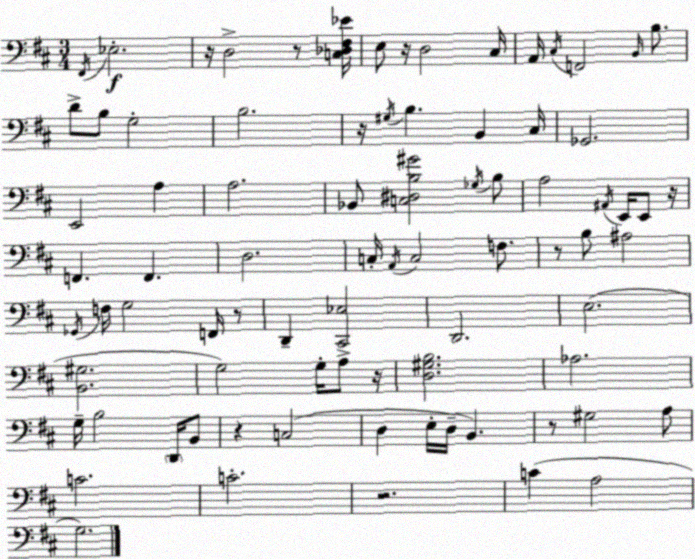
X:1
T:
M:3/4
L:1/8
K:D clef=bass
{/F,,/2} !f!._E,6 | z/2 !accent!D,4 z [=C,_D,F,_E]/2 | E, z/2 D,4 C,/2 | A,,/2 {/C,/2} =F,,4 {B,,/2} B,3/2 |
!accent!D B, .G,4 | B,6 | z/2 {/^G,/2} B,3 B,,2 C,/2 | _G,,6 |
E,,4 A,2 | A,6 | _B,, [=C,^D,=B,^G]4 {/_G,/2} =B, | A,4 {/^A,,/2} E,,/2 E,, z/2 |
=F,,3 =F,,3 | D,6 | .=C,/2 {/A,,/2} =C,4 =F,3/2 | z B, ^A,4 |
{/_G,,/2} =F,/2 =G,4 =F,,/2 z | !tenuto!D,,2 [C,,_E,]4 | D,,6 | (E,6 |
[B,,^G,]6 | G,4) .G,/2 !accent!A, z/2 | [D,^G,B,]6 | _A,6 |
!tenuto!G,/2 B,4 D,,/2 B,, | z2 (=C,4 | D,2 .E,/2 !tenuto!D,/2 B,,3) | z ^G,4 A, |
=C6 | .=C6 | z6 | (=C2 A,4 |
G,6) |]